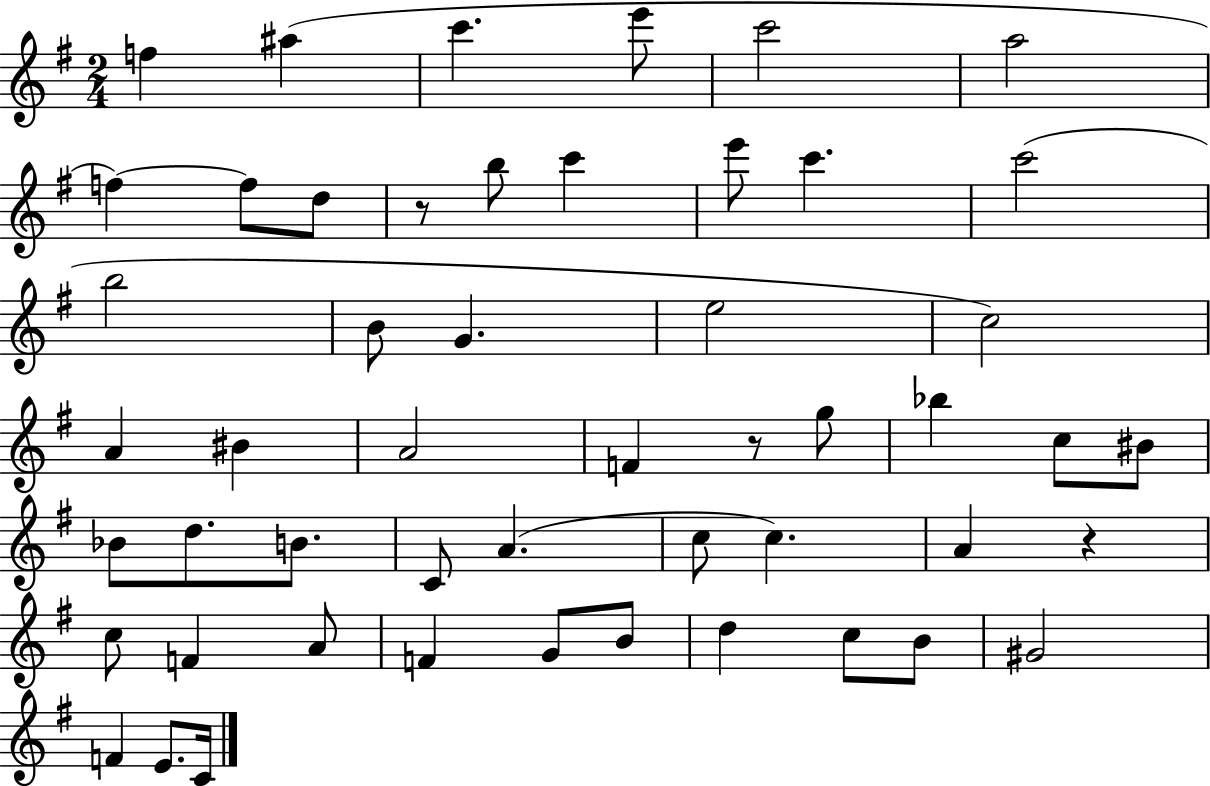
F5/q A#5/q C6/q. E6/e C6/h A5/h F5/q F5/e D5/e R/e B5/e C6/q E6/e C6/q. C6/h B5/h B4/e G4/q. E5/h C5/h A4/q B#4/q A4/h F4/q R/e G5/e Bb5/q C5/e B#4/e Bb4/e D5/e. B4/e. C4/e A4/q. C5/e C5/q. A4/q R/q C5/e F4/q A4/e F4/q G4/e B4/e D5/q C5/e B4/e G#4/h F4/q E4/e. C4/s